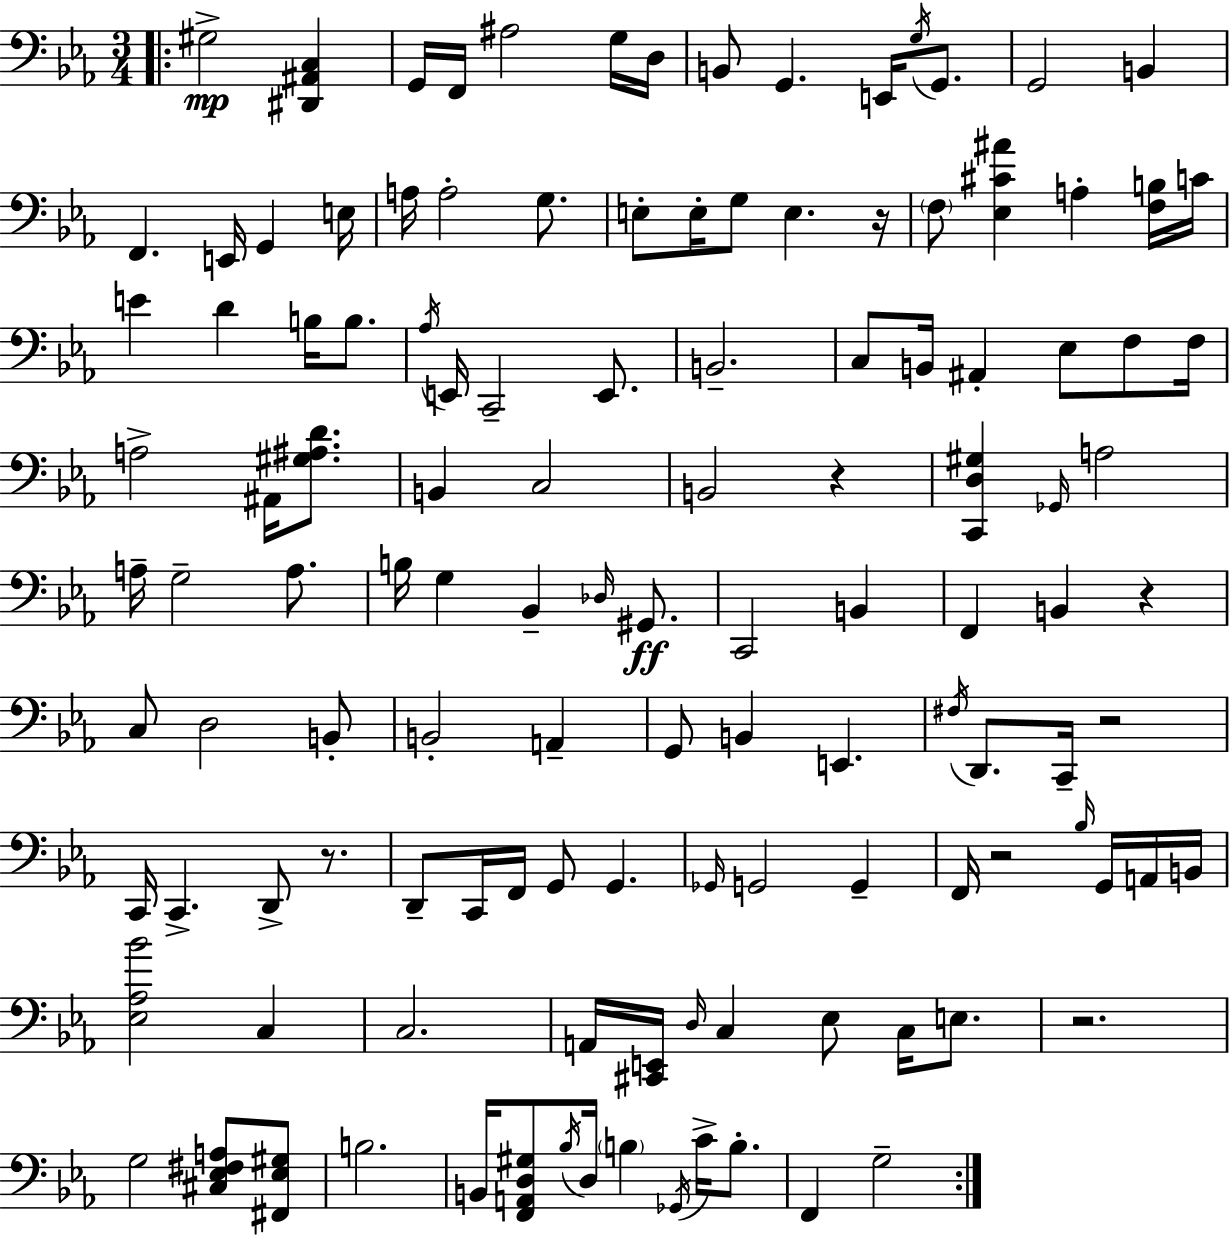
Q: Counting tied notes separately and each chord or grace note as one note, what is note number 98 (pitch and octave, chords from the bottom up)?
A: [C#2,E2]